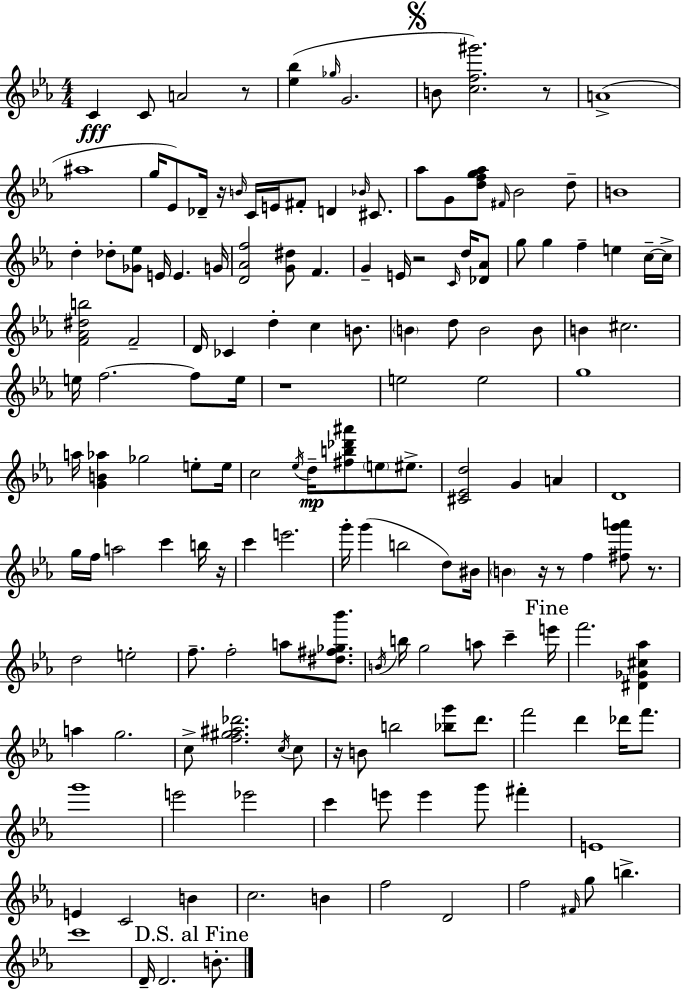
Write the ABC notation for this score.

X:1
T:
M:4/4
L:1/8
K:Eb
!fff!C2 C =A4 z | ([eb]2 {_g/2} =G6 !segno!| =B [cf^g']6) z | (!accent!=A8 |
^a8 | g/2 E) !tenuto!_D/2 z/2 {=B/2} C/2 =E/2 .^F =D2 {_B/2} ^C3/2 | a G [dfga] {^F/2} B4 !tenuto!d | =B8 |
.d2 ._d [_Ge] =E/2 =E3 =G/2 | [DAf]4 [G^d] F3 | !tenuto!G2 =E/2 z4 {C/2} d/2 [_DA] | g g2 !tenuto!f2 =e2 !tenuto!c/2- !accent!c/2 |
[FA^d=b]4 !tenuto!F4 | D/2 _C2 .d2 =c2 =B3/2 | =B2 d =B4 =B | =B2 ^c6 |
=e/2 f6- f =e/2 | z8 | =e4 =e4 | g8 |
=a/2 [G=B_a]2 _g4 .=e =e/2 | c4 {/e/2} !mp!!tenuto!d/2 [^f=b_d'^a'] =e !accent!^e3/2 | [^CEd]4 G2 =A2 | D8 |
g/2 f/2 =a4 c'2 =b/2 z/2 | c'2 =e'6 | .g'/2 (g'2 =b4 d) ^B/2 | =B2 z/2 z f2 [^fg'=a'] z3/2 |
d4 .=e4 | !tenuto!f3/2 .f4 =a [^d^f_gb']3/2 | {/=B/2} =b/2 g4 =a !tenuto!c'2 =e'/2 "^Fine"| f'6 [^D_G^ca]2 |
=a2 g6 | !accent!c [f^g^a_d']6 {/c/2} c | z/2 =B =b4 [_bg'] d'3/2 | f'4 d'2 _d'/2 f'3/2 |
g'8 | =e'4 _e'4 | c'2 =e' =e'2 g' .^f'2 | =E8 |
=E2 C4 =B2 | c6 =B2 | f4 D4 | f4 {^F/2} g !accent!=b3 |
c'8 | !tenuto!D/2 D6 .=B3/2 "^D.S. al Fine"|]